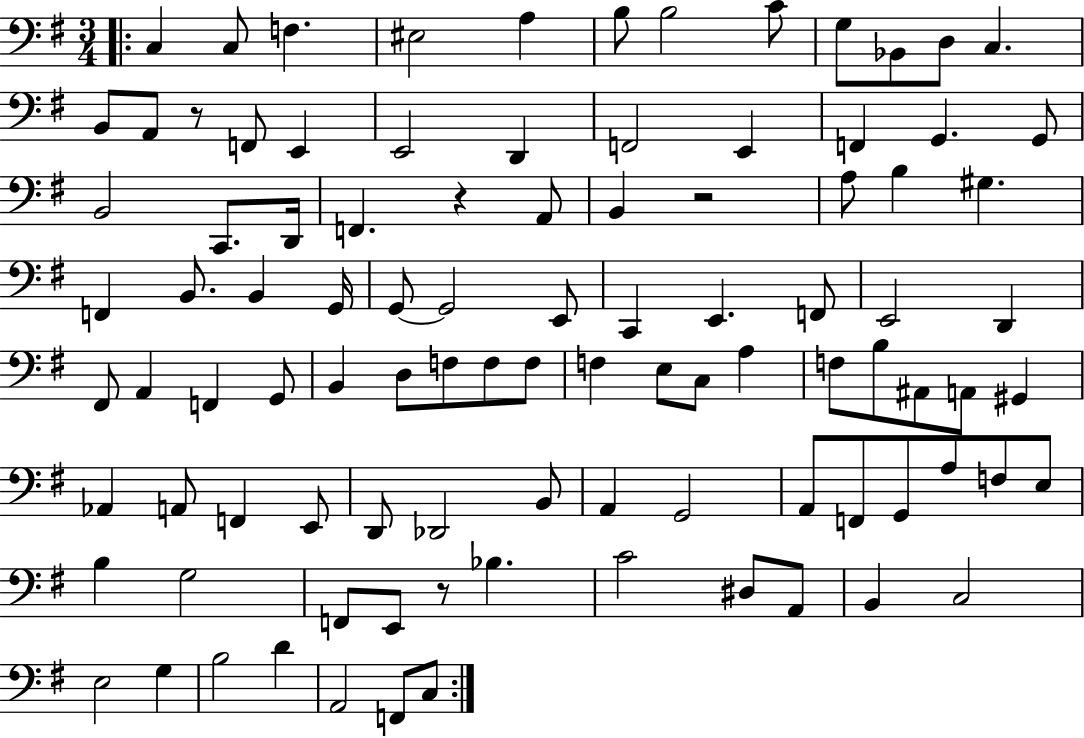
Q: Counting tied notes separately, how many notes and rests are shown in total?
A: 98